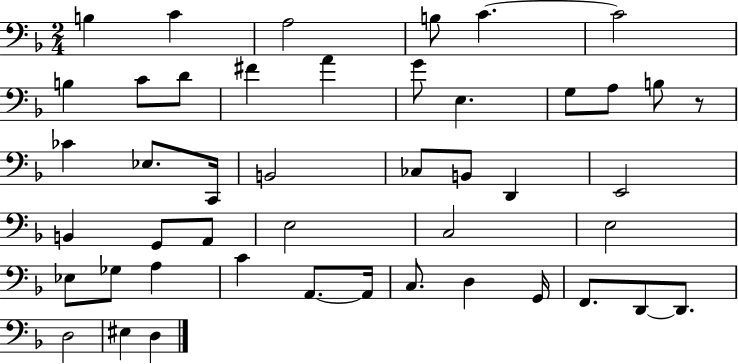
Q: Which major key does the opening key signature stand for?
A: F major